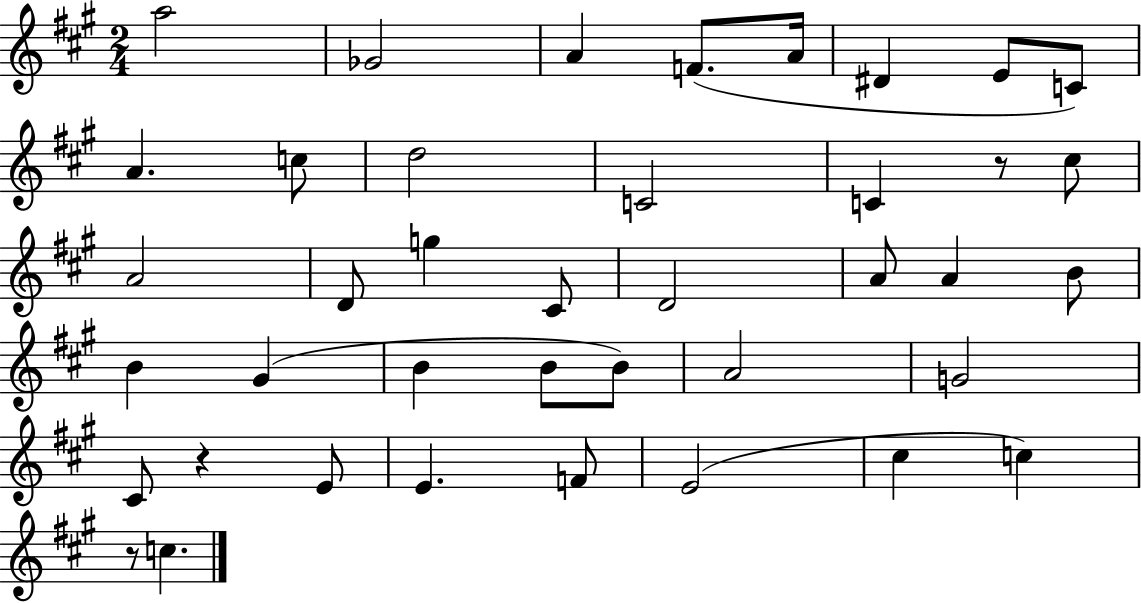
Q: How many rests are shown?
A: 3